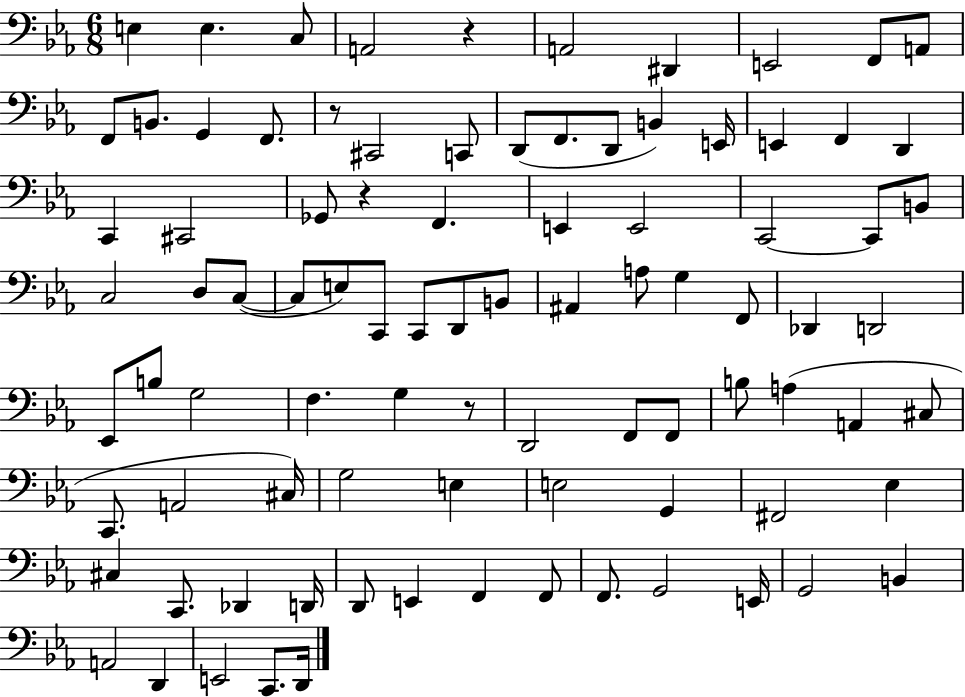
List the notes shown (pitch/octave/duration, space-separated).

E3/q E3/q. C3/e A2/h R/q A2/h D#2/q E2/h F2/e A2/e F2/e B2/e. G2/q F2/e. R/e C#2/h C2/e D2/e F2/e. D2/e B2/q E2/s E2/q F2/q D2/q C2/q C#2/h Gb2/e R/q F2/q. E2/q E2/h C2/h C2/e B2/e C3/h D3/e C3/e C3/e E3/e C2/e C2/e D2/e B2/e A#2/q A3/e G3/q F2/e Db2/q D2/h Eb2/e B3/e G3/h F3/q. G3/q R/e D2/h F2/e F2/e B3/e A3/q A2/q C#3/e C2/e. A2/h C#3/s G3/h E3/q E3/h G2/q F#2/h Eb3/q C#3/q C2/e. Db2/q D2/s D2/e E2/q F2/q F2/e F2/e. G2/h E2/s G2/h B2/q A2/h D2/q E2/h C2/e. D2/s